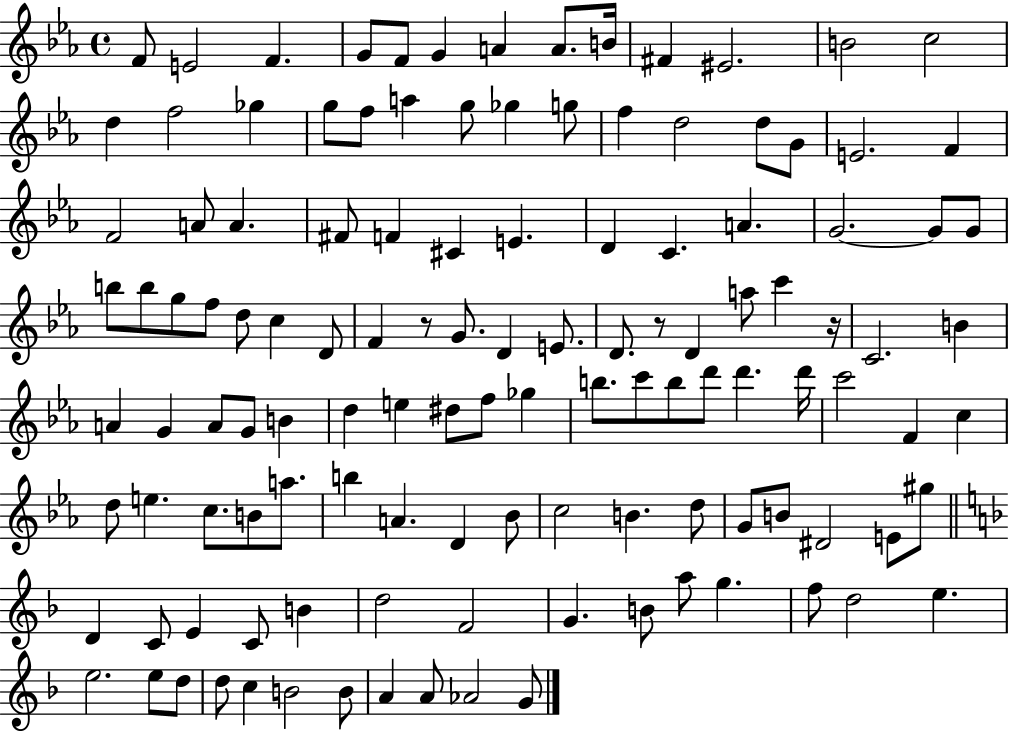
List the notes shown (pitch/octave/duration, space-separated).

F4/e E4/h F4/q. G4/e F4/e G4/q A4/q A4/e. B4/s F#4/q E#4/h. B4/h C5/h D5/q F5/h Gb5/q G5/e F5/e A5/q G5/e Gb5/q G5/e F5/q D5/h D5/e G4/e E4/h. F4/q F4/h A4/e A4/q. F#4/e F4/q C#4/q E4/q. D4/q C4/q. A4/q. G4/h. G4/e G4/e B5/e B5/e G5/e F5/e D5/e C5/q D4/e F4/q R/e G4/e. D4/q E4/e. D4/e. R/e D4/q A5/e C6/q R/s C4/h. B4/q A4/q G4/q A4/e G4/e B4/q D5/q E5/q D#5/e F5/e Gb5/q B5/e. C6/e B5/e D6/e D6/q. D6/s C6/h F4/q C5/q D5/e E5/q. C5/e. B4/e A5/e. B5/q A4/q. D4/q Bb4/e C5/h B4/q. D5/e G4/e B4/e D#4/h E4/e G#5/e D4/q C4/e E4/q C4/e B4/q D5/h F4/h G4/q. B4/e A5/e G5/q. F5/e D5/h E5/q. E5/h. E5/e D5/e D5/e C5/q B4/h B4/e A4/q A4/e Ab4/h G4/e